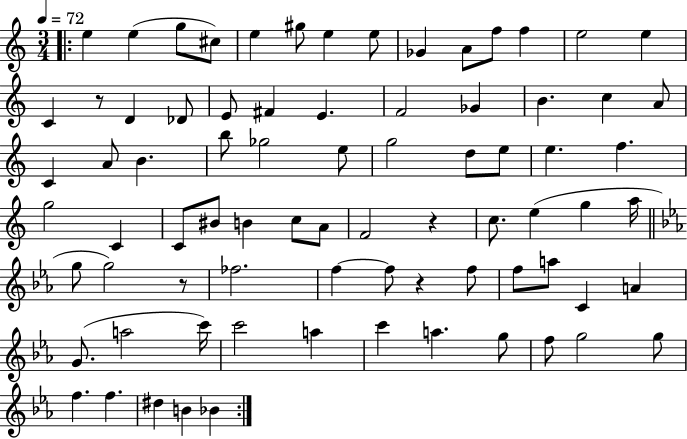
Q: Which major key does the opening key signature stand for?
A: C major